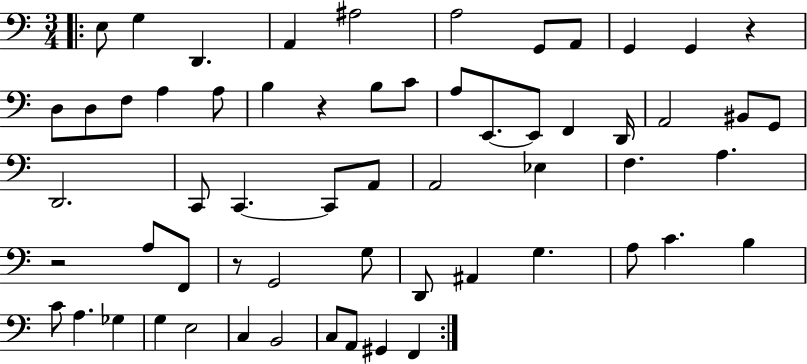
{
  \clef bass
  \numericTimeSignature
  \time 3/4
  \key c \major
  \repeat volta 2 { \bar ".|:" e8 g4 d,4. | a,4 ais2 | a2 g,8 a,8 | g,4 g,4 r4 | \break d8 d8 f8 a4 a8 | b4 r4 b8 c'8 | a8 e,8.~ e,8 f,4 d,16 | a,2 bis,8 g,8 | \break d,2. | c,8 c,4.~ c,8 a,8 | a,2 ees4 | f4. a4. | \break r2 a8 f,8 | r8 g,2 g8 | d,8 ais,4 g4. | a8 c'4. b4 | \break c'8 a4. ges4 | g4 e2 | c4 b,2 | c8 a,8 gis,4 f,4 | \break }
}